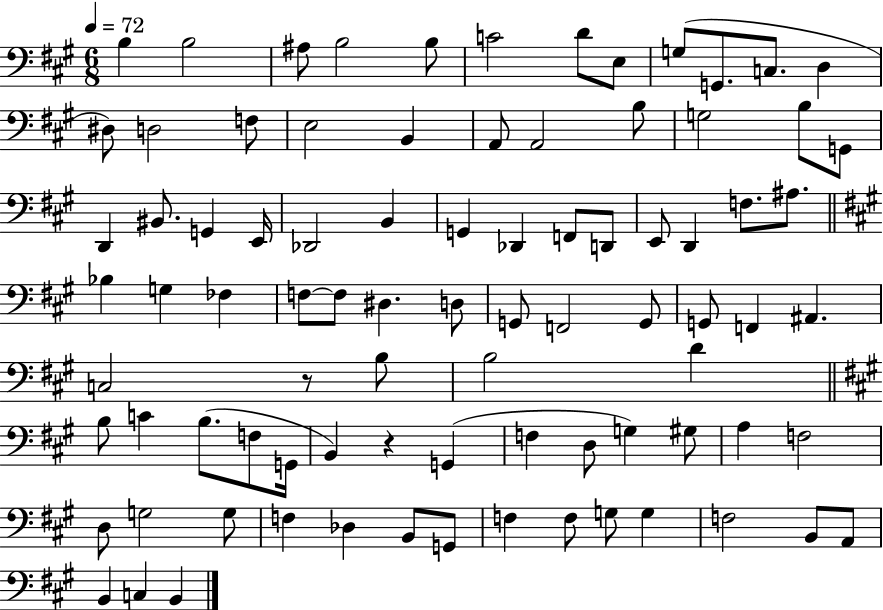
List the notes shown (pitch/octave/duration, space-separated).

B3/q B3/h A#3/e B3/h B3/e C4/h D4/e E3/e G3/e G2/e. C3/e. D3/q D#3/e D3/h F3/e E3/h B2/q A2/e A2/h B3/e G3/h B3/e G2/e D2/q B#2/e. G2/q E2/s Db2/h B2/q G2/q Db2/q F2/e D2/e E2/e D2/q F3/e. A#3/e. Bb3/q G3/q Fb3/q F3/e F3/e D#3/q. D3/e G2/e F2/h G2/e G2/e F2/q A#2/q. C3/h R/e B3/e B3/h D4/q B3/e C4/q B3/e. F3/e G2/s B2/q R/q G2/q F3/q D3/e G3/q G#3/e A3/q F3/h D3/e G3/h G3/e F3/q Db3/q B2/e G2/e F3/q F3/e G3/e G3/q F3/h B2/e A2/e B2/q C3/q B2/q